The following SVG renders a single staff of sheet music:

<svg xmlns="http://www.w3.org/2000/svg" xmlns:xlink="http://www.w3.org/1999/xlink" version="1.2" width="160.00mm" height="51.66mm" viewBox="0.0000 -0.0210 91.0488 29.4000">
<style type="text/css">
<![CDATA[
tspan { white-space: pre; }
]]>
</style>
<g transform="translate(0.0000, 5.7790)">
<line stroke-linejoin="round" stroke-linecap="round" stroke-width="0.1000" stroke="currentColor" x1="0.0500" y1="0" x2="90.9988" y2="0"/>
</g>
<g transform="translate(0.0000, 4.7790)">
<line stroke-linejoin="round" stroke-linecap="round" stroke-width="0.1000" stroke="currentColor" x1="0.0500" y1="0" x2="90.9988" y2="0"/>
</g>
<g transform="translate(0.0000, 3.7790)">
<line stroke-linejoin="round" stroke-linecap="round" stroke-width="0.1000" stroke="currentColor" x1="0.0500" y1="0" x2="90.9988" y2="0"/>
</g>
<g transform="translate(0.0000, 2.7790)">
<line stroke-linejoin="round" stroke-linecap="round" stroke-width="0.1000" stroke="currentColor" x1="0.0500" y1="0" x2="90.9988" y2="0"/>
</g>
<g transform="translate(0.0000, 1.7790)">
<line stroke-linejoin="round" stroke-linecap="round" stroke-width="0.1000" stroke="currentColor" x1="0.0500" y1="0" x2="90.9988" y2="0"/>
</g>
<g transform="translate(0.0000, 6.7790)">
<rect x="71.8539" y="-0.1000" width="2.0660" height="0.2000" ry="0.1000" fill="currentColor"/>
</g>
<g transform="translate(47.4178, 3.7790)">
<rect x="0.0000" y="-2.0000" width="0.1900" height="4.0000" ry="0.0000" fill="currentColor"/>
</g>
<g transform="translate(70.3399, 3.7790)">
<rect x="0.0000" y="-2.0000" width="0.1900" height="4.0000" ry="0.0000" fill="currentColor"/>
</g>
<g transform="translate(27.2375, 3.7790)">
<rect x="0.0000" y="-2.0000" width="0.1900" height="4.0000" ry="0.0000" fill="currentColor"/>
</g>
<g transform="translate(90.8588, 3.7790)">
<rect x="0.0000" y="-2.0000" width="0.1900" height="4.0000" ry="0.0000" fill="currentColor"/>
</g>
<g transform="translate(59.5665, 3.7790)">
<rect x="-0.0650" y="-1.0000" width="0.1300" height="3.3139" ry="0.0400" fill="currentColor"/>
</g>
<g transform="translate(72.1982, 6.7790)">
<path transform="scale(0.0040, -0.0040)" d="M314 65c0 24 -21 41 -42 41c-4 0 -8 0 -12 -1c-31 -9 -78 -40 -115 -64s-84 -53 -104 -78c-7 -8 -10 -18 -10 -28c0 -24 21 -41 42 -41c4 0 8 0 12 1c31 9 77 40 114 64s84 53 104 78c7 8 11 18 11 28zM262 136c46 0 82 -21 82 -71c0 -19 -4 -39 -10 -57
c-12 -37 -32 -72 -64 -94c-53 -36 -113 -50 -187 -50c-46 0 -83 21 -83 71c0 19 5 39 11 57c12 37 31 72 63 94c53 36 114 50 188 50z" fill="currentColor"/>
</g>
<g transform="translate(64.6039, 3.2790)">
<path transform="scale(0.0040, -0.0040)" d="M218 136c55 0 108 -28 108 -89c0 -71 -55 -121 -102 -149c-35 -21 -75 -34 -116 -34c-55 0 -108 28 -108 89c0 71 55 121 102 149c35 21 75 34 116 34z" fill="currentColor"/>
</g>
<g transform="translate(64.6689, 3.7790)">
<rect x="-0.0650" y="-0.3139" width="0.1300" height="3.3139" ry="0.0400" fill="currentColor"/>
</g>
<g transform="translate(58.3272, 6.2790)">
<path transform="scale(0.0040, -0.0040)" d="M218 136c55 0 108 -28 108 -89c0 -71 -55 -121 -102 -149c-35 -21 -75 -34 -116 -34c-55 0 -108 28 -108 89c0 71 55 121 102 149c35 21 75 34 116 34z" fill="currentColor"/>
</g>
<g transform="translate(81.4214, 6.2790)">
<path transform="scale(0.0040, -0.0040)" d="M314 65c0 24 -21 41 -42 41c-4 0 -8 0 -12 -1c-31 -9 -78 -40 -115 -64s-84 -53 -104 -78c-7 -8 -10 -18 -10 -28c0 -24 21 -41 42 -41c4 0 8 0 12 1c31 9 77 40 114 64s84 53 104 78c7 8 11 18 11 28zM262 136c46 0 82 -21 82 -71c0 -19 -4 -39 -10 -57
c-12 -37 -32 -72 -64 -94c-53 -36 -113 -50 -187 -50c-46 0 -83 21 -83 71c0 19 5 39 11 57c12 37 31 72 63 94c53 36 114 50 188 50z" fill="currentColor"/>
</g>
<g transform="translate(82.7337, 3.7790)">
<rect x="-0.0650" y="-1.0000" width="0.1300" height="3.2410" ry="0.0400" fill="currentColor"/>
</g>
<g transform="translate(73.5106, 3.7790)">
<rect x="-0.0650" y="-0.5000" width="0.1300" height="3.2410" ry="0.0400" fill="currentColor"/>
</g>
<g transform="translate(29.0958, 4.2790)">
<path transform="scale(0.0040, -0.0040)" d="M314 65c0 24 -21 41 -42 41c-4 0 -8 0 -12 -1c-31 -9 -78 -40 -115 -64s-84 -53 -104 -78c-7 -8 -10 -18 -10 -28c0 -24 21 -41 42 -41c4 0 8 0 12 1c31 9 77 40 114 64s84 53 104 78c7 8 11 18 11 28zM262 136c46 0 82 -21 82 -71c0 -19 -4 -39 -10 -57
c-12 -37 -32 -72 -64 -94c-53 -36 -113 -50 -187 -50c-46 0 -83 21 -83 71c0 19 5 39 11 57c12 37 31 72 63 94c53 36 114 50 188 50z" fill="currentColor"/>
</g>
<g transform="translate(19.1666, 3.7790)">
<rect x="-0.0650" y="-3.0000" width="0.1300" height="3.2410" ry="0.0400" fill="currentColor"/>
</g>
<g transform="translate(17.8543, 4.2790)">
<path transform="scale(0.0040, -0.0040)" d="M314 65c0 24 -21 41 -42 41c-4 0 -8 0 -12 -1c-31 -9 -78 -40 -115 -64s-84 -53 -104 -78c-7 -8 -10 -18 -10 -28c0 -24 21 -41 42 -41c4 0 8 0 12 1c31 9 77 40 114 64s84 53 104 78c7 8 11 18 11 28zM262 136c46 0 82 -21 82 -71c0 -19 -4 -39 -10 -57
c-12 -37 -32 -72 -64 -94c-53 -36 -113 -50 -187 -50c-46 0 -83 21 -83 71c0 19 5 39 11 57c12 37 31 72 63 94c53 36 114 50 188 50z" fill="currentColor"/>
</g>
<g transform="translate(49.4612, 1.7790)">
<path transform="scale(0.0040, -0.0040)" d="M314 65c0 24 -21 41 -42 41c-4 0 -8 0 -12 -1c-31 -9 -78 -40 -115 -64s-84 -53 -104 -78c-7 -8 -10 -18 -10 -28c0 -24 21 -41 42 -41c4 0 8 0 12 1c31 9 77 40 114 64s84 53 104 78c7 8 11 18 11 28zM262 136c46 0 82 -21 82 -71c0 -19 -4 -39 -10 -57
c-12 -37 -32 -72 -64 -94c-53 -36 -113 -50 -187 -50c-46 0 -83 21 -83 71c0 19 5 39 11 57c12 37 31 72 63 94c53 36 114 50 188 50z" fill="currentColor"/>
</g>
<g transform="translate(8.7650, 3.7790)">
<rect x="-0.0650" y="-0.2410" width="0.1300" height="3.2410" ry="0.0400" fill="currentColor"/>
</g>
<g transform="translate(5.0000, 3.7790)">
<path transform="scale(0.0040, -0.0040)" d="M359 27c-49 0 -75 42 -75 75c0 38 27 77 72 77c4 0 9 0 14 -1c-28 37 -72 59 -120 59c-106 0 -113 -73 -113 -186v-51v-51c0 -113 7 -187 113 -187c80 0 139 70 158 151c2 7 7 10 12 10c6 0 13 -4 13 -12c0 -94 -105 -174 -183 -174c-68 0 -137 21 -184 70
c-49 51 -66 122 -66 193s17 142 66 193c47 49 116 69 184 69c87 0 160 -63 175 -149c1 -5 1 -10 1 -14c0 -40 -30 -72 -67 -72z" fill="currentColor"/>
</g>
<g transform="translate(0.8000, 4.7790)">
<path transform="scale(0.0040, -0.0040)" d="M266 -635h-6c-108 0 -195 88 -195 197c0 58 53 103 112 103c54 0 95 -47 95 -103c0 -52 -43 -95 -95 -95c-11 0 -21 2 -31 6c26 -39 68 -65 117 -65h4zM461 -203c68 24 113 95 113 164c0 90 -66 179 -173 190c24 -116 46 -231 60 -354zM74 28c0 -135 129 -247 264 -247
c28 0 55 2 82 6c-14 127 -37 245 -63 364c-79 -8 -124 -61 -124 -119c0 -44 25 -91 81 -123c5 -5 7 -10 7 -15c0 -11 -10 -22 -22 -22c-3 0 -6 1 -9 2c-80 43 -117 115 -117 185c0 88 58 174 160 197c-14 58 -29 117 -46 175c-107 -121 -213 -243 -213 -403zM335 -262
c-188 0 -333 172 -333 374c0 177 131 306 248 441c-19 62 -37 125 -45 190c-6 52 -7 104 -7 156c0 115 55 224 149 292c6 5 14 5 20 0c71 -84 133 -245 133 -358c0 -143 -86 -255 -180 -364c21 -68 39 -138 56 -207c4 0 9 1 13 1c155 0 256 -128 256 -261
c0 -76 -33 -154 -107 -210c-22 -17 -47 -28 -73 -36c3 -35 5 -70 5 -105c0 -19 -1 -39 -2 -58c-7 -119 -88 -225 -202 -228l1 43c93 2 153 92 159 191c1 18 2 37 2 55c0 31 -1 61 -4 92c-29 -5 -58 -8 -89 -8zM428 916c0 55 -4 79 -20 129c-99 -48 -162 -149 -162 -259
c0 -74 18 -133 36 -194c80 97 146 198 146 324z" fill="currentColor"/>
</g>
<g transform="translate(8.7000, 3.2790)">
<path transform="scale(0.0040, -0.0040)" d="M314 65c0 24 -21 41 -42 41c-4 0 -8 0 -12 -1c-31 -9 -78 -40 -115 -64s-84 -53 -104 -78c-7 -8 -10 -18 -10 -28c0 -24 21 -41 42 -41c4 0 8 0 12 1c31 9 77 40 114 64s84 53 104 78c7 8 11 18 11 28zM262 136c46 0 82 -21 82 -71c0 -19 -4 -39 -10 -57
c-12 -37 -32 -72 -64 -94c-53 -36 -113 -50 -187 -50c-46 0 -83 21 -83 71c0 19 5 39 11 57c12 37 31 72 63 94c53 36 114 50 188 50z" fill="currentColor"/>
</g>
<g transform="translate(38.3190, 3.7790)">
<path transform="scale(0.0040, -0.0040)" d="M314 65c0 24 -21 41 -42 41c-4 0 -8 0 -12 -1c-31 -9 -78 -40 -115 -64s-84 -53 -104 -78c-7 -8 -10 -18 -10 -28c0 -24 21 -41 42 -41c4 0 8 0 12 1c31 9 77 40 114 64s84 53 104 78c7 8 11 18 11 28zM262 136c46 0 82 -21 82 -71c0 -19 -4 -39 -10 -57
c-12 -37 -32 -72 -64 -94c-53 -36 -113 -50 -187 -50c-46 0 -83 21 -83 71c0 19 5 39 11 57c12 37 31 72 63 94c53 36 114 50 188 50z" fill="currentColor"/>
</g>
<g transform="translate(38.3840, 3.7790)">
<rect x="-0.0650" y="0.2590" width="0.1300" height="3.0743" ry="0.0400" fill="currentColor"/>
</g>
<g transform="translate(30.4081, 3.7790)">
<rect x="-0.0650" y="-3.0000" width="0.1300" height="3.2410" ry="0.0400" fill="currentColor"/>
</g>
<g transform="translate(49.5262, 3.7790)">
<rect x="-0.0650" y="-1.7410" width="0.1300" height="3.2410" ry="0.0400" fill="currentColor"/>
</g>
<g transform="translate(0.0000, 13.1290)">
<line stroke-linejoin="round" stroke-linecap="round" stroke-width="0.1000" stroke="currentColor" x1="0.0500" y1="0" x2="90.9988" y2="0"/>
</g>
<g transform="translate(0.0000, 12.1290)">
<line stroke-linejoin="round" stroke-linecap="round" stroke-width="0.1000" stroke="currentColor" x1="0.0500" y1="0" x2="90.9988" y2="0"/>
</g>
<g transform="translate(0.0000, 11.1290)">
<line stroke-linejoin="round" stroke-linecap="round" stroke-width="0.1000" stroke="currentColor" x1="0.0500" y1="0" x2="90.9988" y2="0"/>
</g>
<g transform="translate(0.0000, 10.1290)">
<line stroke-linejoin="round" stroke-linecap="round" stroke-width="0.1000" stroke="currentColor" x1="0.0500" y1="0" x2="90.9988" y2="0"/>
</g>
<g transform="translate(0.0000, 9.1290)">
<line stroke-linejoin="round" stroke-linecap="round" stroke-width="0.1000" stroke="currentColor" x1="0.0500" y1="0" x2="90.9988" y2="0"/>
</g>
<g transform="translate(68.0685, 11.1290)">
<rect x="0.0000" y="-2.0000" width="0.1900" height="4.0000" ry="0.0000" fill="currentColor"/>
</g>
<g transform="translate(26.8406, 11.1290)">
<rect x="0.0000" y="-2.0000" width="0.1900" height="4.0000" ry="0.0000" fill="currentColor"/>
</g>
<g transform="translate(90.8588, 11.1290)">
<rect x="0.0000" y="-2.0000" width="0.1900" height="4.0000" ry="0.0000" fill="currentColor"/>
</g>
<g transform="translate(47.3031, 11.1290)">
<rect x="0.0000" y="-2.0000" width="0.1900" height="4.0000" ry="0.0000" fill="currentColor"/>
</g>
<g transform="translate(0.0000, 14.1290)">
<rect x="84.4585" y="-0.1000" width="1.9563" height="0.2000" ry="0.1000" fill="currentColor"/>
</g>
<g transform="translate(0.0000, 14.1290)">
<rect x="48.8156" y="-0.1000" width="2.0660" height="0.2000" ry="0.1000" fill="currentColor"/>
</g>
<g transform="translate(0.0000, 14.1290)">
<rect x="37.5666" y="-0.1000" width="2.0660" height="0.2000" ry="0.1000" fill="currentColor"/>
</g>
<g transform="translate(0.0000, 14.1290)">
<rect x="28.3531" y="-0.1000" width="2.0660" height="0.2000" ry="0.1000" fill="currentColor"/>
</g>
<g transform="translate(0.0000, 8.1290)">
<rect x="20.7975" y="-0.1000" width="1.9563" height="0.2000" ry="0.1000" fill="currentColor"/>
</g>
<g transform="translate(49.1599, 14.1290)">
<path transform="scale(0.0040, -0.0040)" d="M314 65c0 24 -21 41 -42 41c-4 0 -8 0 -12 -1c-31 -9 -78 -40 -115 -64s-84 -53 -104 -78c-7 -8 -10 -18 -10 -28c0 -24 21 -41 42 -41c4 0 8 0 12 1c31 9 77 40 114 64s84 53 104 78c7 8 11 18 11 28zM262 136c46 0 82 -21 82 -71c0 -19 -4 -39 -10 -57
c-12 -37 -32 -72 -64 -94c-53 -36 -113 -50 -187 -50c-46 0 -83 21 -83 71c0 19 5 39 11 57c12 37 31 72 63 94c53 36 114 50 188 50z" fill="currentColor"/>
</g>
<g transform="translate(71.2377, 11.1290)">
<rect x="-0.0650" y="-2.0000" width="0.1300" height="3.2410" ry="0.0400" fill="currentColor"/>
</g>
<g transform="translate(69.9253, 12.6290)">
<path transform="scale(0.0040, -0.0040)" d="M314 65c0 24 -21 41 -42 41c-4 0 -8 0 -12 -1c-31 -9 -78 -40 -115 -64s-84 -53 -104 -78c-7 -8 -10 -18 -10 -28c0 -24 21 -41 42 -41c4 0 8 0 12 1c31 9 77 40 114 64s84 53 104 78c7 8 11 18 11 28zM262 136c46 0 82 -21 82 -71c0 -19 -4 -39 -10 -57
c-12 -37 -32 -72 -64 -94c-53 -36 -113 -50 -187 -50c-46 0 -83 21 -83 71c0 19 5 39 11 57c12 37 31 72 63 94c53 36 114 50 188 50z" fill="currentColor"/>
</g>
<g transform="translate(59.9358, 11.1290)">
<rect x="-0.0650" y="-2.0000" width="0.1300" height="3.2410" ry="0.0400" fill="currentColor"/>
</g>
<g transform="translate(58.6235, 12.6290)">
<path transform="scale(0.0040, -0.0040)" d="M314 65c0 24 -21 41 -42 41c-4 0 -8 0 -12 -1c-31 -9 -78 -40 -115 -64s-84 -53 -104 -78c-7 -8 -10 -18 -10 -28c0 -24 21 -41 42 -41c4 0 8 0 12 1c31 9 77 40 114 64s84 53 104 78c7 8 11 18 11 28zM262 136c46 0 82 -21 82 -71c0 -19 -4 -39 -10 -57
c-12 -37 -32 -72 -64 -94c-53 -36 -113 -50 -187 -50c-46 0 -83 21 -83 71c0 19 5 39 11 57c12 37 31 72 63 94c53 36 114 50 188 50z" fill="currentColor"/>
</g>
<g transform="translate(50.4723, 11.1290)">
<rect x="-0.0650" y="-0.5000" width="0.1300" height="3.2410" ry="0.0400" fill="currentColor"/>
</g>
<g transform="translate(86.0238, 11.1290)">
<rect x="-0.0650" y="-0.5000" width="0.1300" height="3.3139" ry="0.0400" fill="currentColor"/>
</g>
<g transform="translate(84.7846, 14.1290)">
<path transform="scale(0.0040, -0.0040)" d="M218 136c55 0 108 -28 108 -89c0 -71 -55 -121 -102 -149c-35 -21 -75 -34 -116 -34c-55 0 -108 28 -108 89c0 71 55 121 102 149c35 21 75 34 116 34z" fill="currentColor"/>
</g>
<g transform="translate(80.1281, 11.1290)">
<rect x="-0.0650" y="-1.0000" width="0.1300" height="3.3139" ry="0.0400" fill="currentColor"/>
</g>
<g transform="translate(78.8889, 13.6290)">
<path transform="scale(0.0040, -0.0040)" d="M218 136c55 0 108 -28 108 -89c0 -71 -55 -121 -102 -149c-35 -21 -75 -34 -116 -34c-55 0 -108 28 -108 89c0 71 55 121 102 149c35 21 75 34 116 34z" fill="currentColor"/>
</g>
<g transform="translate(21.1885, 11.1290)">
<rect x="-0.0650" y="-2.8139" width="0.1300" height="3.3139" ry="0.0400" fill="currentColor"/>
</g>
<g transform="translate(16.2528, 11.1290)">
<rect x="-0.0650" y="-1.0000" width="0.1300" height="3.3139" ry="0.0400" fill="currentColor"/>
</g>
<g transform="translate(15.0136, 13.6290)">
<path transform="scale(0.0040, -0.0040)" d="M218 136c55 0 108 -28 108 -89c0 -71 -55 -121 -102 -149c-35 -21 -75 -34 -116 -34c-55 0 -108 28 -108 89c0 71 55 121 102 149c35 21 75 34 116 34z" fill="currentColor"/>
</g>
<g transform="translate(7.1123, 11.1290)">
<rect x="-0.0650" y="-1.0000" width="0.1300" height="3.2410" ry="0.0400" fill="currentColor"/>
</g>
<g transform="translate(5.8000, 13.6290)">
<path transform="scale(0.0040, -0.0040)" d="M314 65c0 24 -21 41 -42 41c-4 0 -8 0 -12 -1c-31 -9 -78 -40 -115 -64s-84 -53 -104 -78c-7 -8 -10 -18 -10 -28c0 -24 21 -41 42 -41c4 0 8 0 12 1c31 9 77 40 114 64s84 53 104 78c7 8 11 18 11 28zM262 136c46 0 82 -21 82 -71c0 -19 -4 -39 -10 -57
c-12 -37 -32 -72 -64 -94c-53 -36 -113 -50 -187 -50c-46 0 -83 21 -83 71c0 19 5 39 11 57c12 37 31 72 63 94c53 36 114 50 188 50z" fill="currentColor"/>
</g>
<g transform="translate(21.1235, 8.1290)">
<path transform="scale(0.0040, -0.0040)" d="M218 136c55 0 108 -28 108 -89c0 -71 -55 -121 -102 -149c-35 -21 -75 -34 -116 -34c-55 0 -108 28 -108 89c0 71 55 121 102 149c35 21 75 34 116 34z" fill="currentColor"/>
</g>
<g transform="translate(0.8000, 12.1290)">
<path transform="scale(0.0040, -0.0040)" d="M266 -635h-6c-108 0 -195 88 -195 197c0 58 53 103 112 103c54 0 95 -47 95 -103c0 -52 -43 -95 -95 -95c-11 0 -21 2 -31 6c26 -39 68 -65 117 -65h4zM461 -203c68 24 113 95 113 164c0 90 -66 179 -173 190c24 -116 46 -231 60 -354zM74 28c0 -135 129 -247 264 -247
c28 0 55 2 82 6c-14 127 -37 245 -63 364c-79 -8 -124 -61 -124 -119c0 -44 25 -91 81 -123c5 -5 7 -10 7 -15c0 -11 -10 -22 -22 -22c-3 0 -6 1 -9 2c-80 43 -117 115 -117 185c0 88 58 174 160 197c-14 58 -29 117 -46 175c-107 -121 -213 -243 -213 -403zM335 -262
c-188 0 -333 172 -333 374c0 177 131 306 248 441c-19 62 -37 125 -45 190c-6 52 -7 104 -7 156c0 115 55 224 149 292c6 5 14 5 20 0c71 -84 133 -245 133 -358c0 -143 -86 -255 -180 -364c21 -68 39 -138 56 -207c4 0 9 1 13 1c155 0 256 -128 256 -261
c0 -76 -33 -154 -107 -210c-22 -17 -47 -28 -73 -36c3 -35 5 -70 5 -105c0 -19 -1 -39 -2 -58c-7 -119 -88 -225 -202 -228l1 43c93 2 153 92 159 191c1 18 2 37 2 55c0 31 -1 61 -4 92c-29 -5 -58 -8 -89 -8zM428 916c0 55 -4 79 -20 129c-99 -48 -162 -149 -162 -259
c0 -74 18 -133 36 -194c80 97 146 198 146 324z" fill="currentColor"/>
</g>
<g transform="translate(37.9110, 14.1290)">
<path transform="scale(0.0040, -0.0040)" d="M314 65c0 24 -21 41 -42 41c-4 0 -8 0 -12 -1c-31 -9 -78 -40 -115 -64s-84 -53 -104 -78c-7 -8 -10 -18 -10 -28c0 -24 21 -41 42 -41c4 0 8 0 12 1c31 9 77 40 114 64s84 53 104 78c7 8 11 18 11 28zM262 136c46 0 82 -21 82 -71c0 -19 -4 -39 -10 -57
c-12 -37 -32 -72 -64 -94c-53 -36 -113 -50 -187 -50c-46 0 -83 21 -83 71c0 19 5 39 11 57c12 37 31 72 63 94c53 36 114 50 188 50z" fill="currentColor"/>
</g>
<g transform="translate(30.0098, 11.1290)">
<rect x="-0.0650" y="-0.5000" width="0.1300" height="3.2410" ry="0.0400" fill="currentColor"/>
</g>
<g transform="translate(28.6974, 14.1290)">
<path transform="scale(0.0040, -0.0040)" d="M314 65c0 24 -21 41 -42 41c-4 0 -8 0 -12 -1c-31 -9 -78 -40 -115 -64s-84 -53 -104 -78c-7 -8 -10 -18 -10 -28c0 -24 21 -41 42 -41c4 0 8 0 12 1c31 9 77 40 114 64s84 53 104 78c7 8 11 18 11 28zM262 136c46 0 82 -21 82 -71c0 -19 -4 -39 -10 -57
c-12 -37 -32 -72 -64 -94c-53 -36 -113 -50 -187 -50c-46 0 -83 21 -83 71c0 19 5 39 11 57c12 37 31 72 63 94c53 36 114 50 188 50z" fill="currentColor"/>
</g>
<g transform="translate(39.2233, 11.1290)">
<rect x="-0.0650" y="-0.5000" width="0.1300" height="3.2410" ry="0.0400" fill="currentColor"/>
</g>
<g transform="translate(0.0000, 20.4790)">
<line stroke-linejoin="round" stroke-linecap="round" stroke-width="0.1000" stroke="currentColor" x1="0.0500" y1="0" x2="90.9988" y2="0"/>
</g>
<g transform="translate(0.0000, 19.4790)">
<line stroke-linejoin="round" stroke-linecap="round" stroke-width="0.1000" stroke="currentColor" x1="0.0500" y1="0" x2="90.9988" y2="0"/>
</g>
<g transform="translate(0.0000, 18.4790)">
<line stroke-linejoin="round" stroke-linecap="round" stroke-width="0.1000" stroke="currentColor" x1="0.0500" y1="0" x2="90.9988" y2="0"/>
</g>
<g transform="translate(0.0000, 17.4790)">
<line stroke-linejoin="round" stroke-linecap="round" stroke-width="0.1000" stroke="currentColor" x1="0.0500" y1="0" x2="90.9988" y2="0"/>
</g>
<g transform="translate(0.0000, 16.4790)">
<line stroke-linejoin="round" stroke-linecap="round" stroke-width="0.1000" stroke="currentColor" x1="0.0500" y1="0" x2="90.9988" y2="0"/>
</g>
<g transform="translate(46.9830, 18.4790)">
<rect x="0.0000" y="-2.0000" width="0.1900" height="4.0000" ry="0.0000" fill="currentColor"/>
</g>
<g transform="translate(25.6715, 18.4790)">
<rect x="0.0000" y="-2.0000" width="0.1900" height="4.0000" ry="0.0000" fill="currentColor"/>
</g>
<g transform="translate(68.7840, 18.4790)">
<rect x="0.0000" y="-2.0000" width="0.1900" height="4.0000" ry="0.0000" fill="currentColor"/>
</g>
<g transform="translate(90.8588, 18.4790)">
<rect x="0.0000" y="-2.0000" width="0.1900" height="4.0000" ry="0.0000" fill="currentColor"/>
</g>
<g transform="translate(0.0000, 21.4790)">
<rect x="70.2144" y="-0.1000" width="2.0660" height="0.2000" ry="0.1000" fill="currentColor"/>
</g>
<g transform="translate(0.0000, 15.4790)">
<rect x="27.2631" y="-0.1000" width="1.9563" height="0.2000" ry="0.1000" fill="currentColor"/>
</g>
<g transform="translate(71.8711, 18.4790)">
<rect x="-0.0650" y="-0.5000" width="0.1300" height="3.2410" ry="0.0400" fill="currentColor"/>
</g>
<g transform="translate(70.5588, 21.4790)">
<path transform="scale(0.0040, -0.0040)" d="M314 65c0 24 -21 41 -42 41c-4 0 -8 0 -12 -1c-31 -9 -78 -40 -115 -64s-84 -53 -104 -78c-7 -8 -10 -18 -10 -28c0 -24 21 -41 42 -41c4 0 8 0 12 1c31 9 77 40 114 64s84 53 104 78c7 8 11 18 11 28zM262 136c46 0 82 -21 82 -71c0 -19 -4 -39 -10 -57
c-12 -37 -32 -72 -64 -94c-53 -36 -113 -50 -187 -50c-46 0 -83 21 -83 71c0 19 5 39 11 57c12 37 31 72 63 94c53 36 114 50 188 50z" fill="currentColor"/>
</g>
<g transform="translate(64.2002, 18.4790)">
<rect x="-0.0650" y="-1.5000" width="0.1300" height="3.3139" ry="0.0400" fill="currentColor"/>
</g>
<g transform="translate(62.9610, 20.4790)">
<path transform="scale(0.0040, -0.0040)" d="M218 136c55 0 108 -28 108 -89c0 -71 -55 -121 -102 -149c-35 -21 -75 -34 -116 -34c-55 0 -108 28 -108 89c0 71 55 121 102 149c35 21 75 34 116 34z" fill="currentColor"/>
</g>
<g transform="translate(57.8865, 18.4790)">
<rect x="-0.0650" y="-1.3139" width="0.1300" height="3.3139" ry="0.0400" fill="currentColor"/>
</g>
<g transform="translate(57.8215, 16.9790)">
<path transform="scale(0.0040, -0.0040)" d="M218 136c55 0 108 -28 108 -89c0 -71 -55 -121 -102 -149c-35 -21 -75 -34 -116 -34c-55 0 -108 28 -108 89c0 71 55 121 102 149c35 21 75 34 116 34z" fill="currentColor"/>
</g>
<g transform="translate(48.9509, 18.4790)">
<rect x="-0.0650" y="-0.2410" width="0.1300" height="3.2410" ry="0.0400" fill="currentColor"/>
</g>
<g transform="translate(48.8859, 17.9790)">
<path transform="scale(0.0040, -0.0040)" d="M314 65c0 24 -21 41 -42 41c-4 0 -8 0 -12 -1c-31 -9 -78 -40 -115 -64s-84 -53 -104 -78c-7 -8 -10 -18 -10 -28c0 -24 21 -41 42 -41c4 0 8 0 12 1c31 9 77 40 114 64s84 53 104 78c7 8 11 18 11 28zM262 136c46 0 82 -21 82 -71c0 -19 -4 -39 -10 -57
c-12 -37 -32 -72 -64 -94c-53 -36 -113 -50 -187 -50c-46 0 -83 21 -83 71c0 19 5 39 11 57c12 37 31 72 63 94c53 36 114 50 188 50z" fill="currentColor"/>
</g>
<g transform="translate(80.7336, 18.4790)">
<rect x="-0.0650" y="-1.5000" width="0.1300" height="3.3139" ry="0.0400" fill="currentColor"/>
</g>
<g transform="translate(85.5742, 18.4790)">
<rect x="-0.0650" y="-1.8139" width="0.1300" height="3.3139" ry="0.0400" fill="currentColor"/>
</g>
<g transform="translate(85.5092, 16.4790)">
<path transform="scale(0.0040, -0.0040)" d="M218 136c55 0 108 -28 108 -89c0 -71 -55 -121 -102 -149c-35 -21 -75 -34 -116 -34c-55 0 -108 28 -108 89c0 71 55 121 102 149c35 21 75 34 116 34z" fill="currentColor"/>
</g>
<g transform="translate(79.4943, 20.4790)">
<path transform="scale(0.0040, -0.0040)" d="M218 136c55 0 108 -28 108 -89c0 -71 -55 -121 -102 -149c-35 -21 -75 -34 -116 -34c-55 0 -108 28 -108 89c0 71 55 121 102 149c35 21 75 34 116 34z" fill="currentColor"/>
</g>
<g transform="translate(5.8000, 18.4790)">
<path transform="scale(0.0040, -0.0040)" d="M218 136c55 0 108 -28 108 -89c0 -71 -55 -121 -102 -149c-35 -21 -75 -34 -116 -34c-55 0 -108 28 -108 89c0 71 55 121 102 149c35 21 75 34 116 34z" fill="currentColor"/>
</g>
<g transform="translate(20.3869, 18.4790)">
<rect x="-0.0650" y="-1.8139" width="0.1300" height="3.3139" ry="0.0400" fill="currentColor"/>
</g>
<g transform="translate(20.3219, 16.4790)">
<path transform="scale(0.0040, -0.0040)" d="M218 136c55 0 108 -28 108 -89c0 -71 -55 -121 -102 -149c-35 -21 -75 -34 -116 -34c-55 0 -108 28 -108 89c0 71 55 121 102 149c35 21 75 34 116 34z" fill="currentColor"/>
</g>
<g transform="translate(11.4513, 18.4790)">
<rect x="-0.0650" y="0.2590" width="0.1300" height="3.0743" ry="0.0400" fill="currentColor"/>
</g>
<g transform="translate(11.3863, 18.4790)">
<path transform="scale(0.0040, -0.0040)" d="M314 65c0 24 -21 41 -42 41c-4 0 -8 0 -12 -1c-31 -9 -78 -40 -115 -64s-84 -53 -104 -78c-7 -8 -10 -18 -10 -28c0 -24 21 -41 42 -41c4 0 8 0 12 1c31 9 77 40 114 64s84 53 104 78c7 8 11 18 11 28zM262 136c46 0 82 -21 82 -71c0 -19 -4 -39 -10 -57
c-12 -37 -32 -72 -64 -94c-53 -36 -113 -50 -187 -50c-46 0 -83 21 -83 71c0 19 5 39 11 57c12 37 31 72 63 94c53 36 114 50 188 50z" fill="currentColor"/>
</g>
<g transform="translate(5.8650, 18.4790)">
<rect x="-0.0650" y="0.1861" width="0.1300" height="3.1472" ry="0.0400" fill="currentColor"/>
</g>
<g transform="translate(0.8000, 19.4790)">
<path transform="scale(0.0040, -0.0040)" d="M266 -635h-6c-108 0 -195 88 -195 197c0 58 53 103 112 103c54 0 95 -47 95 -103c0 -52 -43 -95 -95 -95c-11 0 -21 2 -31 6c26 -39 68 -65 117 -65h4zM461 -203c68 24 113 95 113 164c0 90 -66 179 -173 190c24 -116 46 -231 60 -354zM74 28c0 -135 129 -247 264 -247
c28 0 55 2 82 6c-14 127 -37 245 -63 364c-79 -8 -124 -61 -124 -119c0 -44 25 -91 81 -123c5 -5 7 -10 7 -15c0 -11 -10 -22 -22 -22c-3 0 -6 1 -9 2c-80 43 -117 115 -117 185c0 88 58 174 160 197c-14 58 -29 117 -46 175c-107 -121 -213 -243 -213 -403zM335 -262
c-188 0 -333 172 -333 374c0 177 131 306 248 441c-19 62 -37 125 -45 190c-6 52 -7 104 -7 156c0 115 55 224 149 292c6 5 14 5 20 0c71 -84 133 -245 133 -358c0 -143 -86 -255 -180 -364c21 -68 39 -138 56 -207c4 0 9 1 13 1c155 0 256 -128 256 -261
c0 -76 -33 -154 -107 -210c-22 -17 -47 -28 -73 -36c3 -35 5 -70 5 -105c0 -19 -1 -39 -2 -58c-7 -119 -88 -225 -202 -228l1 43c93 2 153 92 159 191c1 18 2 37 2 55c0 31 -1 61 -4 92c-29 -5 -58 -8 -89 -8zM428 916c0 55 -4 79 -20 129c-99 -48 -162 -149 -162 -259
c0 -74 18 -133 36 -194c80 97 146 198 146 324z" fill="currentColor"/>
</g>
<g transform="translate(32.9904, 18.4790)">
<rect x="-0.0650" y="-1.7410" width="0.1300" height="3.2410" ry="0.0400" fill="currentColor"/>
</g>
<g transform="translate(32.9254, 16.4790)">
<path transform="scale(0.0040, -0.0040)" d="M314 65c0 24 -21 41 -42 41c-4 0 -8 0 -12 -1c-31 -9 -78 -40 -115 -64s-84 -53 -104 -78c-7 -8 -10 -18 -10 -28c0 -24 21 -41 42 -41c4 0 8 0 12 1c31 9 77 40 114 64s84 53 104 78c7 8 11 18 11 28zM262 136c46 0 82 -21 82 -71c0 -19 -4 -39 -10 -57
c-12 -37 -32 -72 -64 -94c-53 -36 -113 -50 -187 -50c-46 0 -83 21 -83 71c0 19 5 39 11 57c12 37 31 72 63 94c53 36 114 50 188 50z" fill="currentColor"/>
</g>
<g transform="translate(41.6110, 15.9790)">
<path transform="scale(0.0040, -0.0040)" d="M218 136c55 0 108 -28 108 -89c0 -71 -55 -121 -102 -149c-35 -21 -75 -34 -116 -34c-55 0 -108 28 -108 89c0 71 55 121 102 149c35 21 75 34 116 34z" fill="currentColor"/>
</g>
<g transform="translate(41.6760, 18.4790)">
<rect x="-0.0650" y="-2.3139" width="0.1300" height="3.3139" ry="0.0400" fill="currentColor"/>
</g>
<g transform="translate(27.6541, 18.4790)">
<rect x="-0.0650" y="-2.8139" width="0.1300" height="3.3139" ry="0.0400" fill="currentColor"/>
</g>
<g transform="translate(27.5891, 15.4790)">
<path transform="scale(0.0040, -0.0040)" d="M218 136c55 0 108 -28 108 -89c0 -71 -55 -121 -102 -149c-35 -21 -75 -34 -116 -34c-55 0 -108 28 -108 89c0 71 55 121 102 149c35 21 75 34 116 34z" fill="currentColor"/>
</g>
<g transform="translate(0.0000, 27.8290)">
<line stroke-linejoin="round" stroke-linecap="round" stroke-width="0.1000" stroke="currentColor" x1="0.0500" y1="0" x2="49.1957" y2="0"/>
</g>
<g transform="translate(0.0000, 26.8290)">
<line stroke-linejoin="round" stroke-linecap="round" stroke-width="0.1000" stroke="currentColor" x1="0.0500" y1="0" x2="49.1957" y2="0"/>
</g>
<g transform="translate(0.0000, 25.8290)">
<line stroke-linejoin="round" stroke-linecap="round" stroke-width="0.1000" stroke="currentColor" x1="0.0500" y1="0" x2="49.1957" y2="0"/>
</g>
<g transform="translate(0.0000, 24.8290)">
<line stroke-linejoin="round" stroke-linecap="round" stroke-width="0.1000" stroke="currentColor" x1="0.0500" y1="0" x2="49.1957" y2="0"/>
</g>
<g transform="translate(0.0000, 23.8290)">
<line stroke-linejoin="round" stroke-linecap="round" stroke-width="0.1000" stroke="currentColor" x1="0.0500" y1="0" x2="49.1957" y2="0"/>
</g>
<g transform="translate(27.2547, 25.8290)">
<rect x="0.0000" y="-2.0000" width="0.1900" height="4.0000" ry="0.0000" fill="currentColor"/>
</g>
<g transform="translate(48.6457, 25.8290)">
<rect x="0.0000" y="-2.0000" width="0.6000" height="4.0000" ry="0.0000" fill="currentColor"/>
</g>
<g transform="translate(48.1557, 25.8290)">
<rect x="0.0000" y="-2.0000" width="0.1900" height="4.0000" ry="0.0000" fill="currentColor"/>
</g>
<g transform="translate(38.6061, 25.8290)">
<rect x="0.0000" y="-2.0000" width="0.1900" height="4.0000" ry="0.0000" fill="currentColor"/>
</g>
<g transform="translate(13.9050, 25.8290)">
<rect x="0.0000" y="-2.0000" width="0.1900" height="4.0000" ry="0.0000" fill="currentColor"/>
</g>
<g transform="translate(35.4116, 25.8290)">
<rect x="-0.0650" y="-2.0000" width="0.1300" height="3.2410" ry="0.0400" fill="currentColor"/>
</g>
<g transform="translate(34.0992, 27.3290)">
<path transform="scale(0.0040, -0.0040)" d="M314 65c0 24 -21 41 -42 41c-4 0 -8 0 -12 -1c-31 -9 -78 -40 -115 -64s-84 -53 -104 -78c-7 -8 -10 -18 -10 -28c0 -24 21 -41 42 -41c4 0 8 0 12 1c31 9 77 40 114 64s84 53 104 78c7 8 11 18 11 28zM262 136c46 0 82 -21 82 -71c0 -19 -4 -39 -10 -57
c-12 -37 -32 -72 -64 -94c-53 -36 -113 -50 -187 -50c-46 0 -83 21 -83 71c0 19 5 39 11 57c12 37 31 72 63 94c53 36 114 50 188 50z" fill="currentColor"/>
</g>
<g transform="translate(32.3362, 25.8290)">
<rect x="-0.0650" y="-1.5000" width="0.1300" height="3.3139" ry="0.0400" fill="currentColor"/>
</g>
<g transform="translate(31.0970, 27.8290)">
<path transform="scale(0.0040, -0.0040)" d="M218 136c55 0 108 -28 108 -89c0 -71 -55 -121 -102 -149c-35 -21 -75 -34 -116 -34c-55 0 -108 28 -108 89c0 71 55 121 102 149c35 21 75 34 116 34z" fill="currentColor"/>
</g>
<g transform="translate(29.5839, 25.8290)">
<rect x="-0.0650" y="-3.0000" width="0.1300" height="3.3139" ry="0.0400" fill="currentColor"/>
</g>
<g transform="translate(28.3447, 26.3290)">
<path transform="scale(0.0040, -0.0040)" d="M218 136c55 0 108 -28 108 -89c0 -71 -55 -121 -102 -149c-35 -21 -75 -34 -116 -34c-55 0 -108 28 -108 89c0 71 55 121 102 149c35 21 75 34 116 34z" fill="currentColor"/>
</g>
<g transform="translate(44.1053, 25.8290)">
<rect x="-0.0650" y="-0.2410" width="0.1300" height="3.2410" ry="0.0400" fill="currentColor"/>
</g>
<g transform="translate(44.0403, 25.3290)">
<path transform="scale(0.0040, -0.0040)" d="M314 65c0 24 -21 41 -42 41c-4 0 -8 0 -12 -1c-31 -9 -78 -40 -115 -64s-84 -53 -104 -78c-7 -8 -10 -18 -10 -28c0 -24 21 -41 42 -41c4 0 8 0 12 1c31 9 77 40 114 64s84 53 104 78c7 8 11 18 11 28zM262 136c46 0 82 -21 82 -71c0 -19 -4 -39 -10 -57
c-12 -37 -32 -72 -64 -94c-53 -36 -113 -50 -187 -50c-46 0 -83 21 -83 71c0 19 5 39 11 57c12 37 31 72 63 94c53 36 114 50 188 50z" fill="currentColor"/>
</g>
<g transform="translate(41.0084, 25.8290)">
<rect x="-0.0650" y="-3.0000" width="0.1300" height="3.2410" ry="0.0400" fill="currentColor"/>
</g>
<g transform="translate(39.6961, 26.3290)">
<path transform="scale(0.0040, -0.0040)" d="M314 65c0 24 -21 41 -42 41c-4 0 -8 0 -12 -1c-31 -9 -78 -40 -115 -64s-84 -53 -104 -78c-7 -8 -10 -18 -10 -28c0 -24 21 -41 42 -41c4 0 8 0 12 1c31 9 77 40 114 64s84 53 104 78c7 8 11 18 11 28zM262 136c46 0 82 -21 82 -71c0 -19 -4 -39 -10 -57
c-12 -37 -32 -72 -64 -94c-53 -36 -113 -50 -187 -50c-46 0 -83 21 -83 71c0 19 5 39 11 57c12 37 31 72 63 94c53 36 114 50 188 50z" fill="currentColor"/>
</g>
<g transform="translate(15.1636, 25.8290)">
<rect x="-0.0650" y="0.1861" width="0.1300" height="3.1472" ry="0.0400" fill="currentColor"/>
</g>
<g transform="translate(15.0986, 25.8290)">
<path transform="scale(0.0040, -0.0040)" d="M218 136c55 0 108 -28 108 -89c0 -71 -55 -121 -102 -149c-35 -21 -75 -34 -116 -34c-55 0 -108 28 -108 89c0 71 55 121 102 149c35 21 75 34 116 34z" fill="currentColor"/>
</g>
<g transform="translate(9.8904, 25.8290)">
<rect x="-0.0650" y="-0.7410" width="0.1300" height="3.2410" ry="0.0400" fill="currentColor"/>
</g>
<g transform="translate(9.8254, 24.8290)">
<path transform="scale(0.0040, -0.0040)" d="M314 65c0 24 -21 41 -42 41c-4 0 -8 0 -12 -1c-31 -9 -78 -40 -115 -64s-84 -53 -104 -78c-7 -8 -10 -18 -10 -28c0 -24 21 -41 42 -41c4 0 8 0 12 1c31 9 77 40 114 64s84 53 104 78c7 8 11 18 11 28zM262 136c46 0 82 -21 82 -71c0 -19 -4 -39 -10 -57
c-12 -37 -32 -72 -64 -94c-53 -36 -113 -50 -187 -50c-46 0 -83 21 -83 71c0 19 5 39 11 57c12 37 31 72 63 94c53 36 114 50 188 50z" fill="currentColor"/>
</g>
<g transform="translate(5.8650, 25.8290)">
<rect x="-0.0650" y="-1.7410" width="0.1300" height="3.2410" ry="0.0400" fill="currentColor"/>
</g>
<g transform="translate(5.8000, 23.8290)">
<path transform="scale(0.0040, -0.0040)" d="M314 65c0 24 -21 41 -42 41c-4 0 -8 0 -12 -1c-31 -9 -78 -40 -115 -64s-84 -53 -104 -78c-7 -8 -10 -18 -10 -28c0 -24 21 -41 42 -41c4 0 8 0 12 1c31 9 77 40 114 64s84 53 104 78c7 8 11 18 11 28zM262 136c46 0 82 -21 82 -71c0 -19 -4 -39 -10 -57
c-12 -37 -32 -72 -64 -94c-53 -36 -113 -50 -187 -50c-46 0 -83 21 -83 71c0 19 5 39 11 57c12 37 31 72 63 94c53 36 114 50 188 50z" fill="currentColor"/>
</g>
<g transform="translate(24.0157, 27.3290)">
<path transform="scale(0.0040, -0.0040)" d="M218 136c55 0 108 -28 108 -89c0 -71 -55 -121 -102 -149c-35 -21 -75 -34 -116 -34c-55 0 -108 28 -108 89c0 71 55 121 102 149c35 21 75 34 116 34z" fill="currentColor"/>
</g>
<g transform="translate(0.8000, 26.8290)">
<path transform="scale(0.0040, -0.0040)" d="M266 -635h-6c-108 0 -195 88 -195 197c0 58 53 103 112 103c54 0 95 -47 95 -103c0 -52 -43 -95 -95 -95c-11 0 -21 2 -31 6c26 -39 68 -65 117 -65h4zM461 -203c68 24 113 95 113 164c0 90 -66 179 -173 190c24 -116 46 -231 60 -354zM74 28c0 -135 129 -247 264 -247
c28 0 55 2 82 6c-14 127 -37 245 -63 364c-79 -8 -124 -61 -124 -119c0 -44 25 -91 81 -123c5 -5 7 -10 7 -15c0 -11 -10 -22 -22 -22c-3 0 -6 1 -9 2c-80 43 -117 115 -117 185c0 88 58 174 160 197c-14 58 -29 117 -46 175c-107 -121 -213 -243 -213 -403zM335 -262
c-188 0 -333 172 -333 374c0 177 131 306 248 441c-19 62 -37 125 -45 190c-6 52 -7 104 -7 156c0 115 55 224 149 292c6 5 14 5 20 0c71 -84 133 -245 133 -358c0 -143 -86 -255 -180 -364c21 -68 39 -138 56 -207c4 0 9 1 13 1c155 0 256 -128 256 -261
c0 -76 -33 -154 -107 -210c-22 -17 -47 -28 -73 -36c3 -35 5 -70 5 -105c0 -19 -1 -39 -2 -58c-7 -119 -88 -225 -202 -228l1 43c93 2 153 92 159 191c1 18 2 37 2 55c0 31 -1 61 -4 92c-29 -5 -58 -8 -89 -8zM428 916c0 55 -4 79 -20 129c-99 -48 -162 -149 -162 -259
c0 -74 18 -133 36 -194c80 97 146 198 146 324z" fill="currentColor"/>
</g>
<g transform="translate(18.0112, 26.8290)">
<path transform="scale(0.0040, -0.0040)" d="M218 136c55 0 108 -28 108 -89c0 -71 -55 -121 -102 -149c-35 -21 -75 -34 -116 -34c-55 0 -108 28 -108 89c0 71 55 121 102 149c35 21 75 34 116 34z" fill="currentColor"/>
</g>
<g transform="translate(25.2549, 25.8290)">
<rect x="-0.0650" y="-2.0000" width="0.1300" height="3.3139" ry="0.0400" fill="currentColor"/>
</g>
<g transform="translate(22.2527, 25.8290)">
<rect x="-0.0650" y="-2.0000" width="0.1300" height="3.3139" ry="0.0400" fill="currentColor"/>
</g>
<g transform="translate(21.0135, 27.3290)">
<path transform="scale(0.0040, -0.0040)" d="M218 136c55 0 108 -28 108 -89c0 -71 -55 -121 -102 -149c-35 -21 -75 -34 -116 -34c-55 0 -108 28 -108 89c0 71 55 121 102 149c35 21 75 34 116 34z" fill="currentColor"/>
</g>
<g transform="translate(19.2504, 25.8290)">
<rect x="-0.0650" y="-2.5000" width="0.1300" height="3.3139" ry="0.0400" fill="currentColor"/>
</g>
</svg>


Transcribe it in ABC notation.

X:1
T:
M:C
L:1/8
K:C
c4 A4 | A4 B4 | f4 D2 c2 | C4 D4 |
D4 D2 a2 | C4 C4 | C4 F4 | F4 D2 C2 |
B2 B4 f2 | a2 f4 g2 | c4 e2 E2 | C4 E2 f2 |
f4 d4 | B2 G2 F2 F2 | A2 E2 F4 | A4 c4 |]